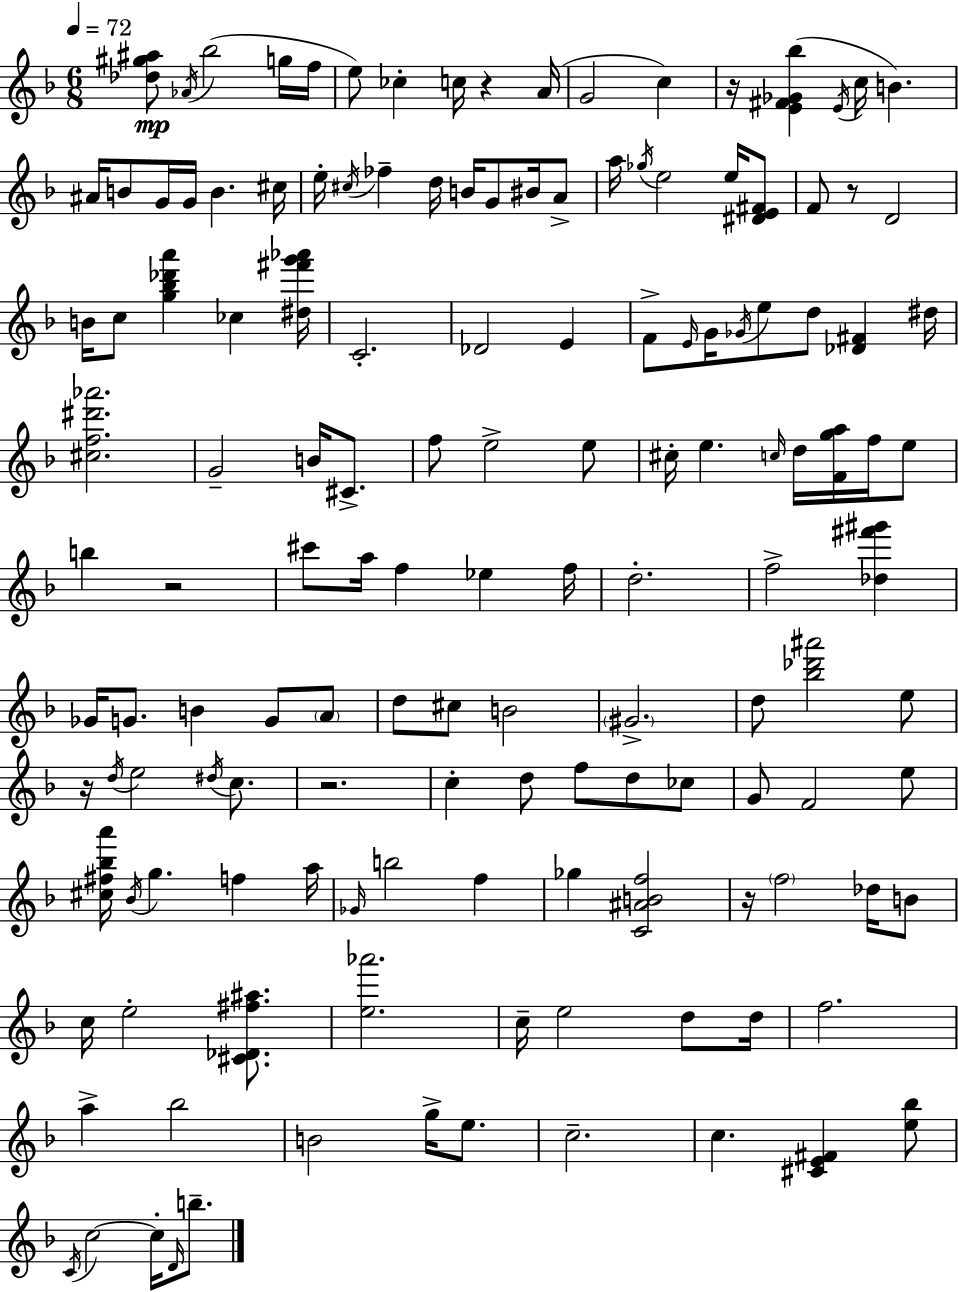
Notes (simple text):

[Db5,G#5,A#5]/e {Ab4/s} Bb5/h G5/s F5/s E5/e Cb5/q C5/s R/q A4/s G4/h C5/q R/s [E4,F#4,Gb4,Bb5]/q {E4/s} C5/s B4/q. A#4/s B4/e G4/s G4/s B4/q. C#5/s E5/s {C#5/s} Fb5/q D5/s B4/s G4/e B#4/s A4/e A5/s {Gb5/s} E5/h E5/s [D#4,E4,F#4]/e F4/e R/e D4/h B4/s C5/e [G5,Bb5,Db6,A6]/q Cb5/q [D#5,F#6,G6,Ab6]/s C4/h. Db4/h E4/q F4/e {E4/s} G4/s {Gb4/s} E5/e D5/e [Db4,F#4]/q D#5/s [C#5,F5,D#6,Ab6]/h. G4/h B4/s C#4/e. F5/e E5/h E5/e C#5/s E5/q. {C5/s} D5/s [F4,G5,A5]/s F5/s E5/e B5/q R/h C#6/e A5/s F5/q Eb5/q F5/s D5/h. F5/h [Db5,F#6,G#6]/q Gb4/s G4/e. B4/q G4/e A4/e D5/e C#5/e B4/h G#4/h. D5/e [Bb5,Db6,A#6]/h E5/e R/s {D5/s} E5/h {D#5/s} C5/e. R/h. C5/q D5/e F5/e D5/e Cb5/e G4/e F4/h E5/e [C#5,F#5,Bb5,A6]/s {Bb4/s} G5/q. F5/q A5/s {Gb4/s} B5/h F5/q Gb5/q [C4,A#4,B4,F5]/h R/s F5/h Db5/s B4/e C5/s E5/h [C#4,Db4,F#5,A#5]/e. [E5,Ab6]/h. C5/s E5/h D5/e D5/s F5/h. A5/q Bb5/h B4/h G5/s E5/e. C5/h. C5/q. [C#4,E4,F#4]/q [E5,Bb5]/e {C4/s} C5/h C5/s {D4/s} B5/e.